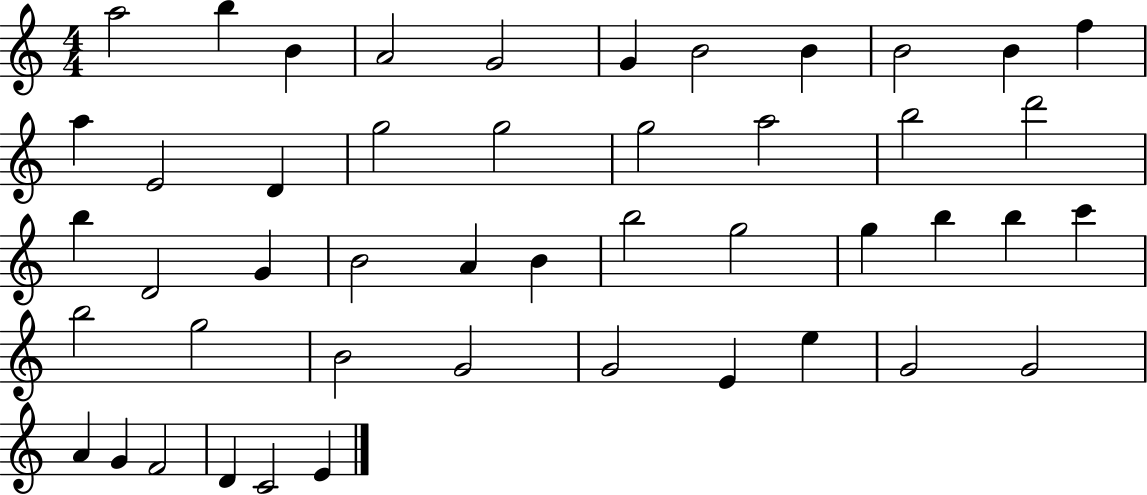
{
  \clef treble
  \numericTimeSignature
  \time 4/4
  \key c \major
  a''2 b''4 b'4 | a'2 g'2 | g'4 b'2 b'4 | b'2 b'4 f''4 | \break a''4 e'2 d'4 | g''2 g''2 | g''2 a''2 | b''2 d'''2 | \break b''4 d'2 g'4 | b'2 a'4 b'4 | b''2 g''2 | g''4 b''4 b''4 c'''4 | \break b''2 g''2 | b'2 g'2 | g'2 e'4 e''4 | g'2 g'2 | \break a'4 g'4 f'2 | d'4 c'2 e'4 | \bar "|."
}